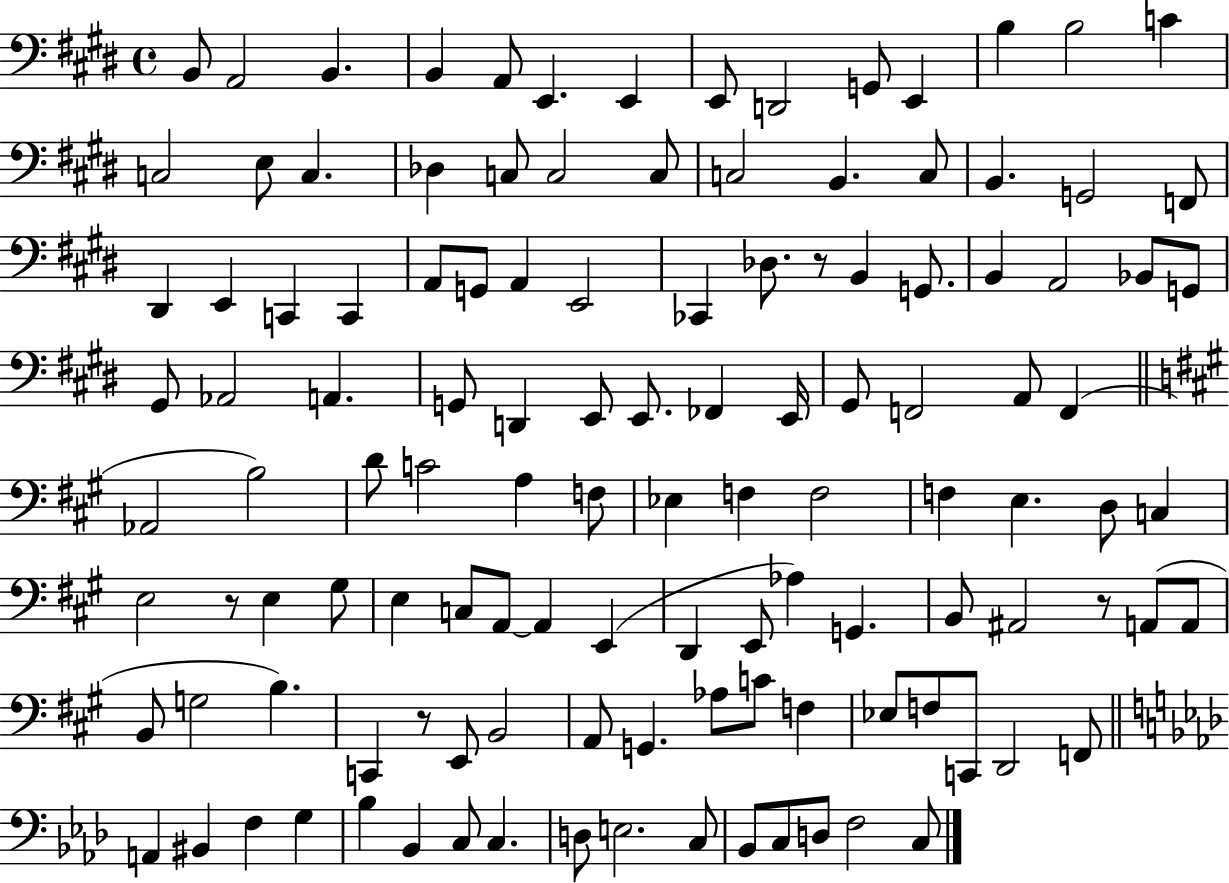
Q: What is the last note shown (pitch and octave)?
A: C3